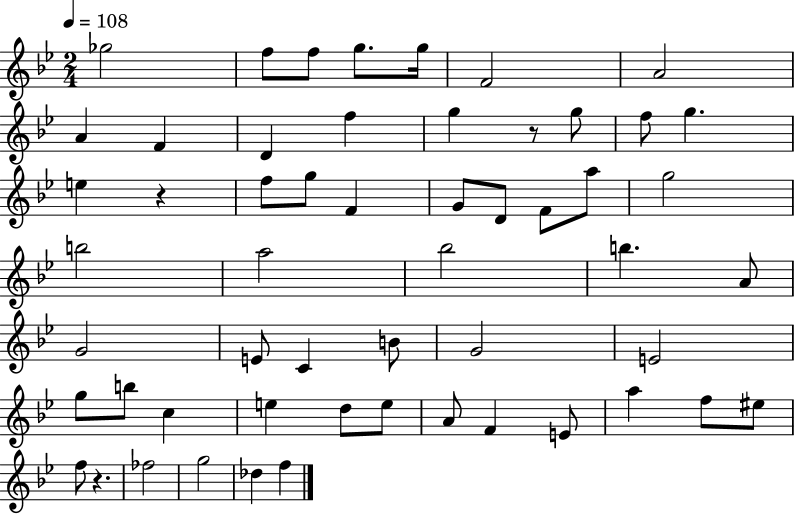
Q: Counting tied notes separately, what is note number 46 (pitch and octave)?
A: F5